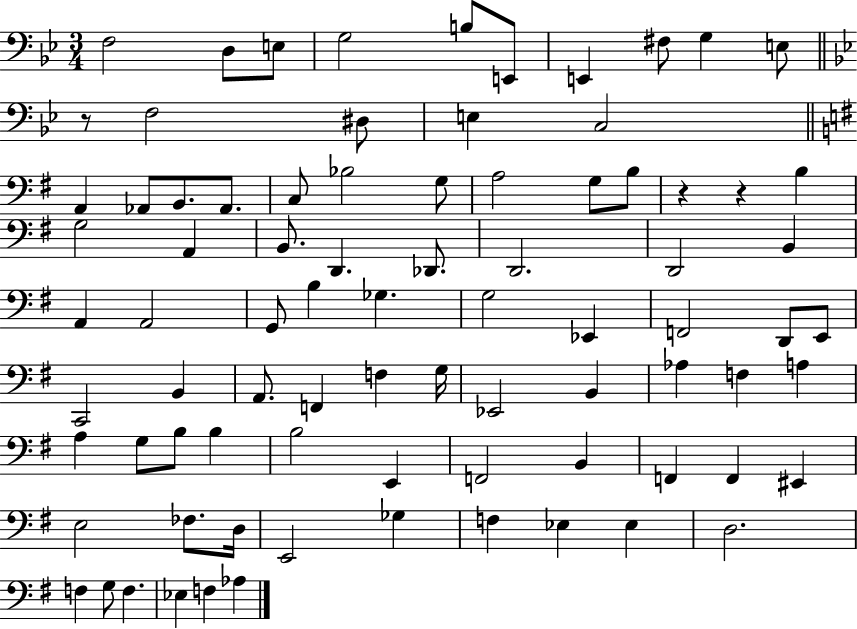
F3/h D3/e E3/e G3/h B3/e E2/e E2/q F#3/e G3/q E3/e R/e F3/h D#3/e E3/q C3/h A2/q Ab2/e B2/e. Ab2/e. C3/e Bb3/h G3/e A3/h G3/e B3/e R/q R/q B3/q G3/h A2/q B2/e. D2/q. Db2/e. D2/h. D2/h B2/q A2/q A2/h G2/e B3/q Gb3/q. G3/h Eb2/q F2/h D2/e E2/e C2/h B2/q A2/e. F2/q F3/q G3/s Eb2/h B2/q Ab3/q F3/q A3/q A3/q G3/e B3/e B3/q B3/h E2/q F2/h B2/q F2/q F2/q E#2/q E3/h Fb3/e. D3/s E2/h Gb3/q F3/q Eb3/q Eb3/q D3/h. F3/q G3/e F3/q. Eb3/q F3/q Ab3/q